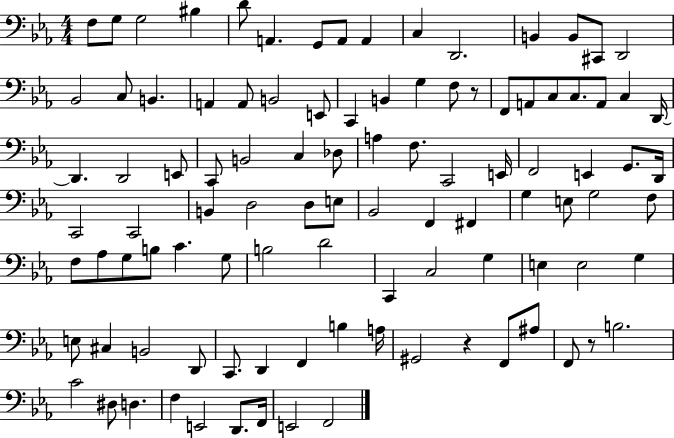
F3/e G3/e G3/h B#3/q D4/e A2/q. G2/e A2/e A2/q C3/q D2/h. B2/q B2/e C#2/e D2/h Bb2/h C3/e B2/q. A2/q A2/e B2/h E2/e C2/q B2/q G3/q F3/e R/e F2/e A2/e C3/e C3/e. A2/e C3/q D2/s D2/q. D2/h E2/e C2/e B2/h C3/q Db3/e A3/q F3/e. C2/h E2/s F2/h E2/q G2/e. D2/s C2/h C2/h B2/q D3/h D3/e E3/e Bb2/h F2/q F#2/q G3/q E3/e G3/h F3/e F3/e Ab3/e G3/e B3/e C4/q. G3/e B3/h D4/h C2/q C3/h G3/q E3/q E3/h G3/q E3/e C#3/q B2/h D2/e C2/e. D2/q F2/q B3/q A3/s G#2/h R/q F2/e A#3/e F2/e R/e B3/h. C4/h D#3/e D3/q. F3/q E2/h D2/e. F2/s E2/h F2/h